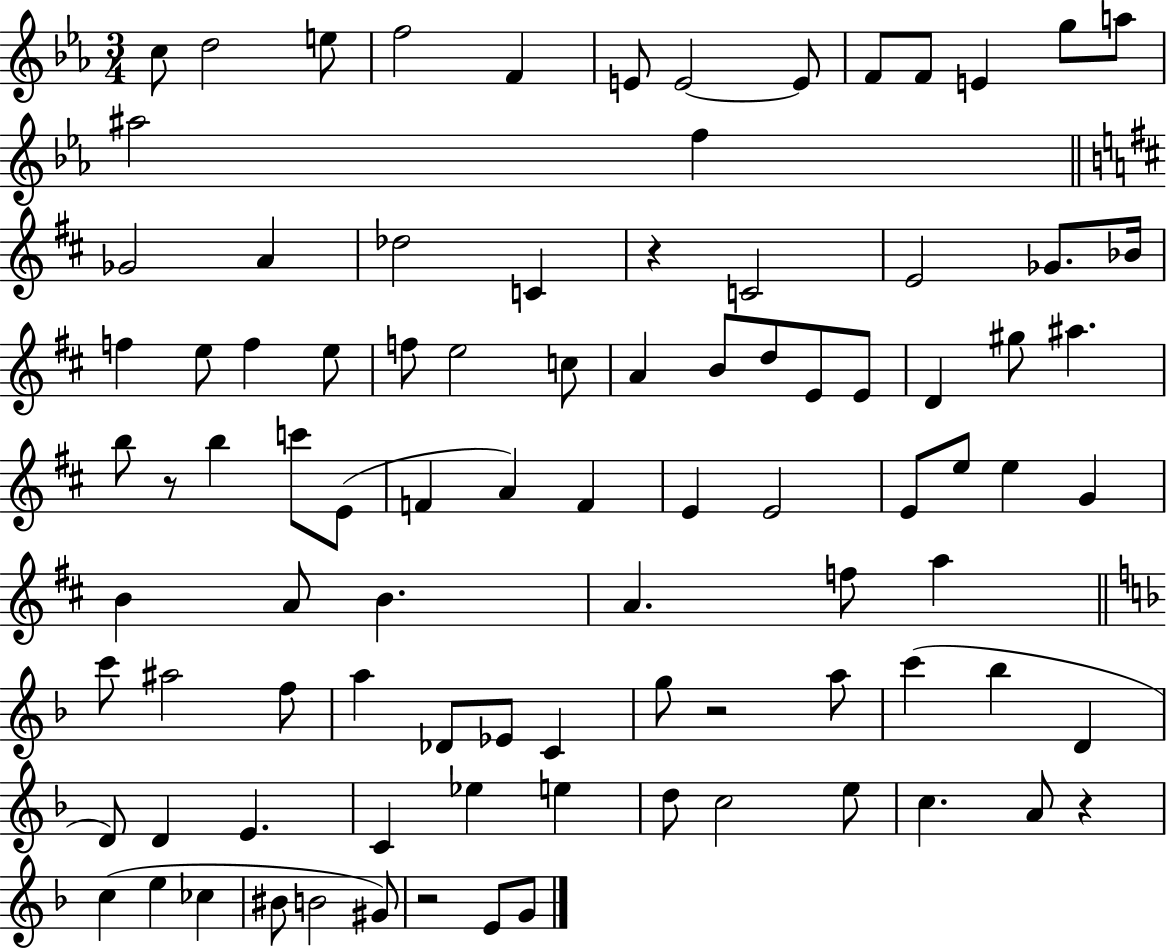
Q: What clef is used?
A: treble